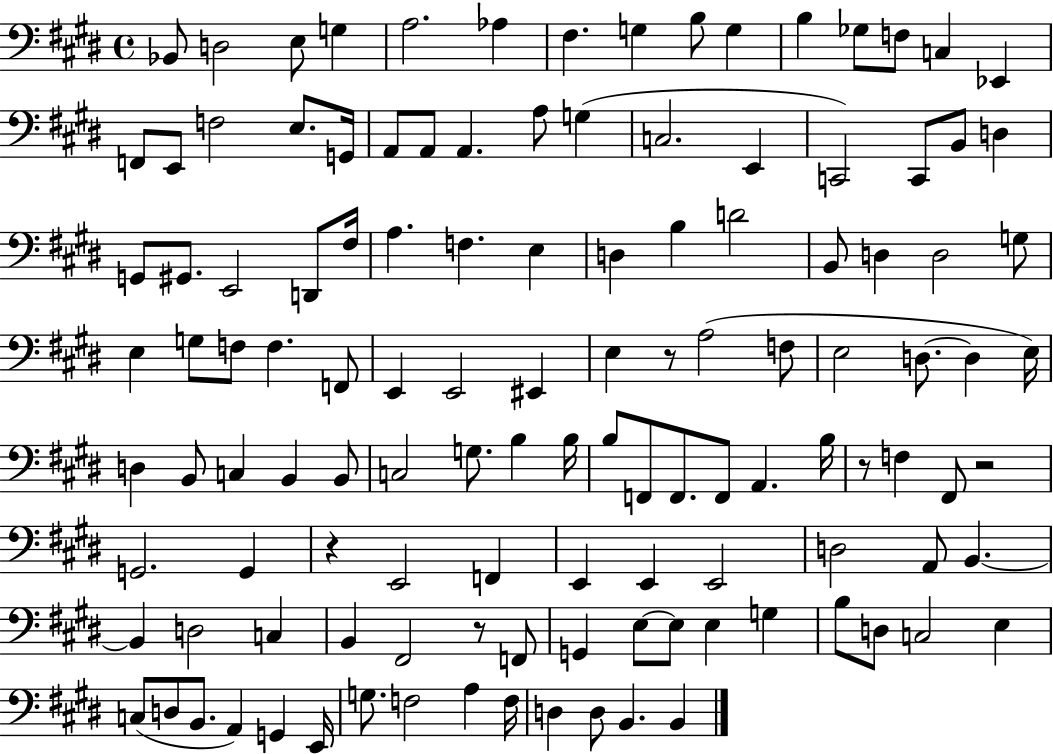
X:1
T:
M:C
L:1/8
K:E clef=bass
_B,, =D,4 E, =G,2 | A,6 _A,2 | F,3 =G,2 B, =G,2 | B,2 _G, =F, =C,2 _E,,2 |
=F,, E,, =F,4 E,3/2 =G,,/2 | A,, A,, A,,3 A, (=G,2 | =C,6 E,,2 | =C,,4) =C,, B,, =D,2 |
=G,, ^G,,3/2 E,,4 =D,, F,/2 | A,3 =F,3 E,2 | =D,2 B,2 =D4 | B,, =D,2 =D,4 =G, |
E,2 =G, =F, =F,3 =F,, | E,,2 E,,4 ^E,,2 | E,2 z (A,4 =F, | E,4 =D,3/2- =D,2 E,/2) |
=D,2 B,, =C,2 B,,2 B,, | =C,4 =G,3/2 B,2 B,/2 | B, =F,, =F,,3/2 =F,, A,,3 B,/2 | z =F,2 ^F,, z4 |
=G,,6 =G,,2 | z2 E,,4 =F,,2 | E,,2 E,,2 E,,4 | =D,4 A,, B,,3- |
B,,2 =D,4 =C,2 | B,,2 F,,4 z =F,, | =G,,2 E,- E, E,2 =G,2 | B, =D, =C,4 E,2 |
(=C, =D, B,,3/2 A,,2) =G,,2 E,,/2 | =G,3/2 =F,4 A,2 =F,/2 | =D,2 =D, B,,3 B,,2 |]